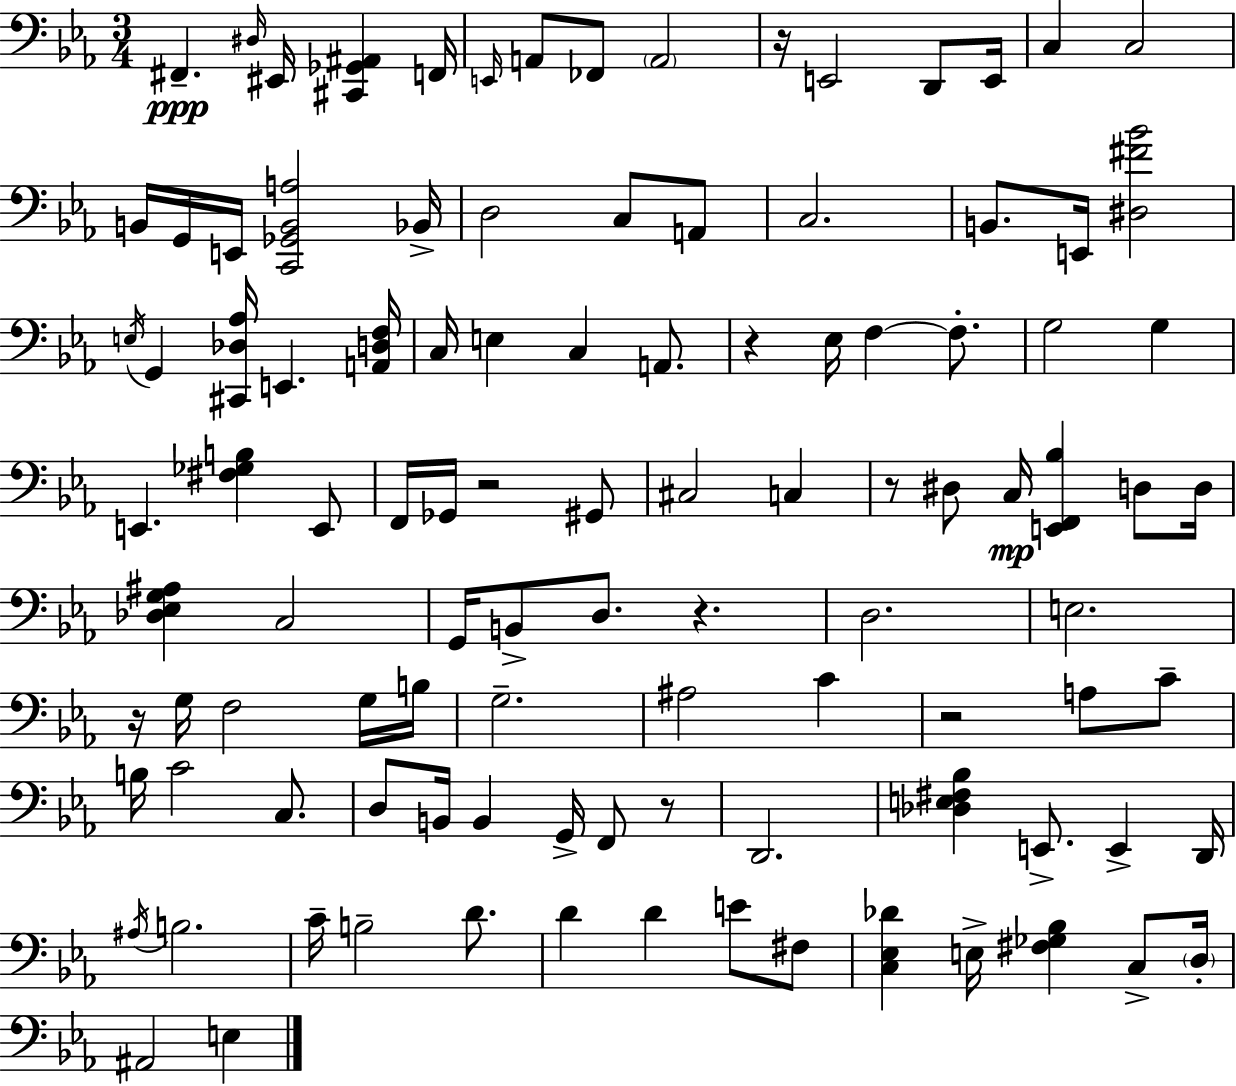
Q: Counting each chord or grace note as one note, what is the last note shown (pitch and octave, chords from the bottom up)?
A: E3